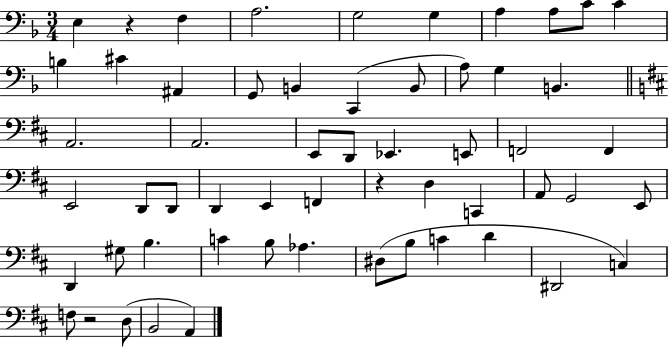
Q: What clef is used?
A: bass